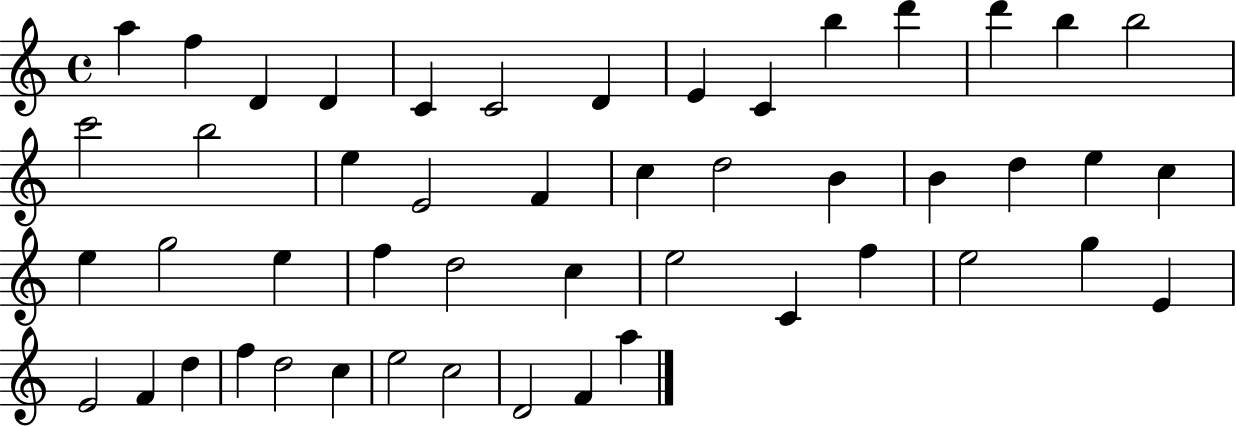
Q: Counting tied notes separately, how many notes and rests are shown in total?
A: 49